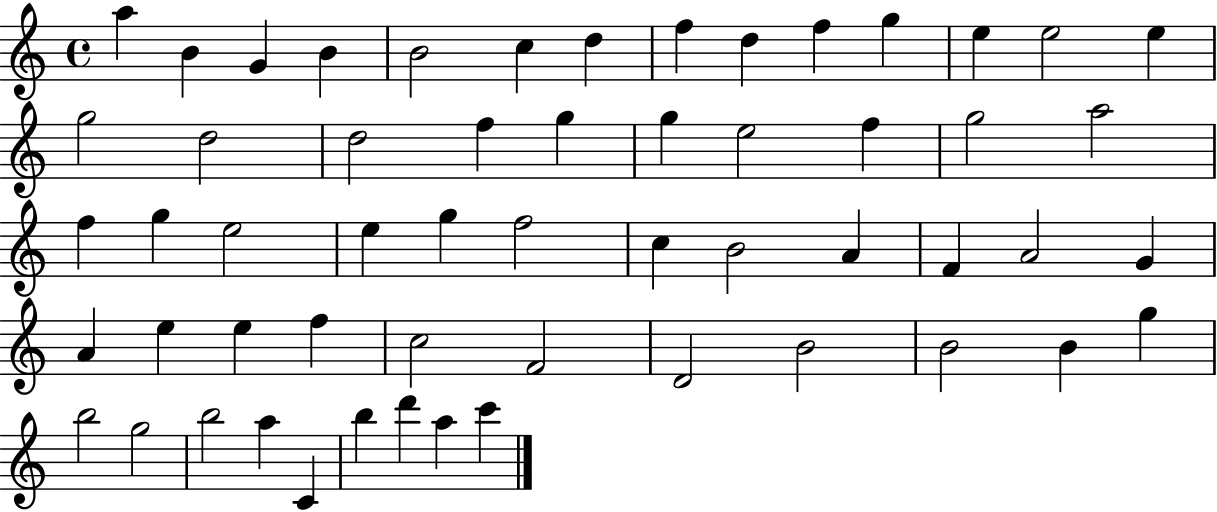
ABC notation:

X:1
T:
M:C
L:1/8
K:C
a2 B2 G2 B2 | B4 c2 d2 | f2 d2 f2 g2 | e2 e4 e2 |
g4 d4 | d4 f2 g2 | g2 e4 f2 | g4 a4 |
f2 g2 e4 | e2 g2 f4 | c2 B4 A2 | F2 A4 G2 |
A2 e2 e2 f2 | c4 F4 | D4 B4 | B4 B2 g2 |
b4 g4 | b4 a2 C2 | b2 d'2 a2 c'2 |]